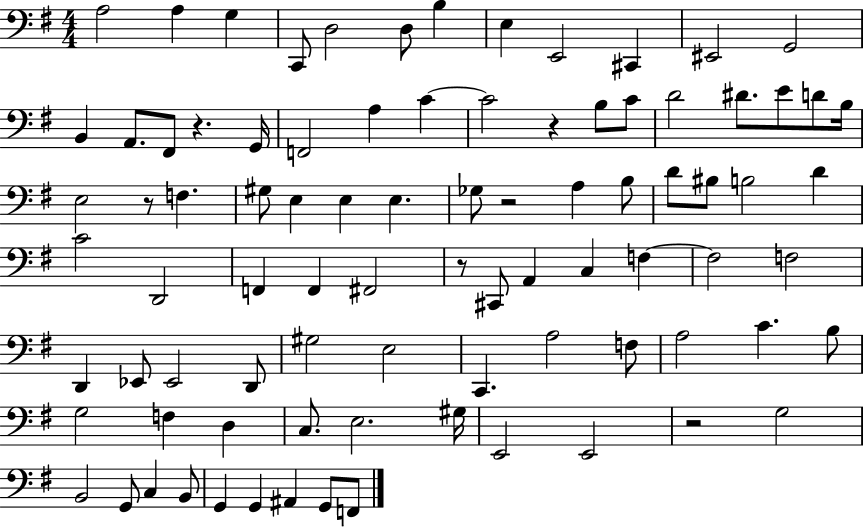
A3/h A3/q G3/q C2/e D3/h D3/e B3/q E3/q E2/h C#2/q E#2/h G2/h B2/q A2/e. F#2/e R/q. G2/s F2/h A3/q C4/q C4/h R/q B3/e C4/e D4/h D#4/e. E4/e D4/e B3/s E3/h R/e F3/q. G#3/e E3/q E3/q E3/q. Gb3/e R/h A3/q B3/e D4/e B#3/e B3/h D4/q C4/h D2/h F2/q F2/q F#2/h R/e C#2/e A2/q C3/q F3/q F3/h F3/h D2/q Eb2/e Eb2/h D2/e G#3/h E3/h C2/q. A3/h F3/e A3/h C4/q. B3/e G3/h F3/q D3/q C3/e. E3/h. G#3/s E2/h E2/h R/h G3/h B2/h G2/e C3/q B2/e G2/q G2/q A#2/q G2/e F2/e